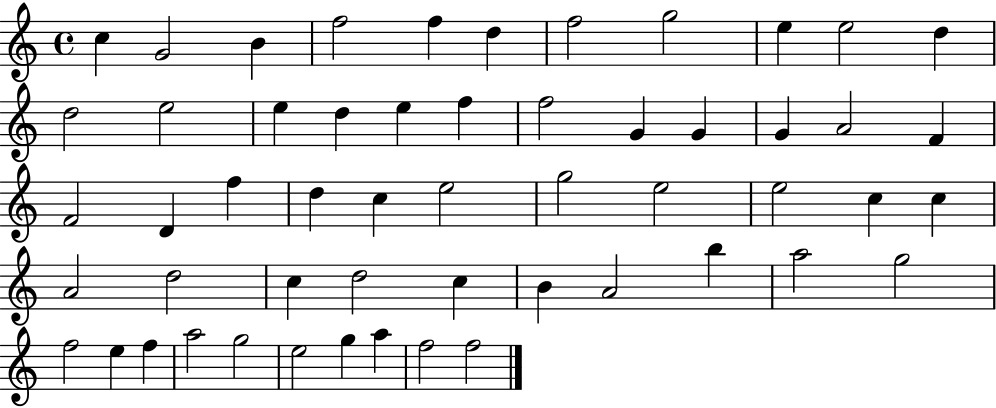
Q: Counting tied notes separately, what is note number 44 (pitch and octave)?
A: G5